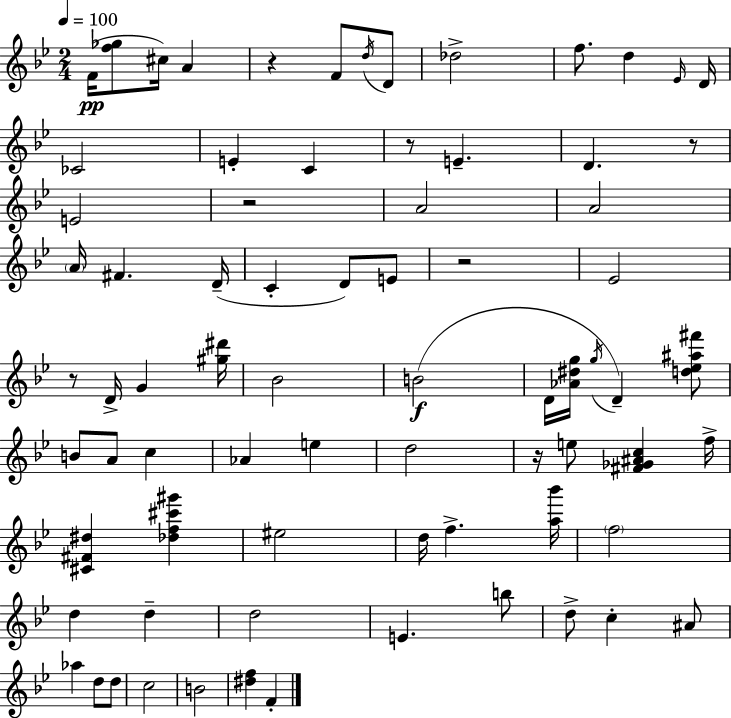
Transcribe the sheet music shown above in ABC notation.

X:1
T:
M:2/4
L:1/8
Q:1/4=100
K:Gm
(!pp!F/2 [f_g] ^c/2) A2 | z2 F {/d/2} D | !accent!_d4 | f3/2 d2 {E/2} D/2 |
_C4 | .=E2 C2 | z !tenuto!=E3 | D3 z |
=E4 | z4 | A4 | A4 |
A/2 ^F3 (!tenuto!D/2 | .C2 D) =E | z4 | E4 |
z !accent!D/2 G2 [^g^d']/2 | B4 | (!f!=B4 | D/2 [_A^dg]/2 {/g/2} !tenuto!=D2) [=de^a^f'] |
=B A c2 | _A2 =e2 | d4 | z/2 =e [^F_G^Ac]2 !accent!=f/2 |
[^C^F^d]2 [_d=f^c'^g']2 | ^e4 | d/2 !accent!f3 [ab']/2 | f4 |
d2 !tenuto!d2 | d4 | =E3 =b | !accent!d .c2 ^A |
_a2 d d | c4 | =B4 | [^df]2 .F2 |]